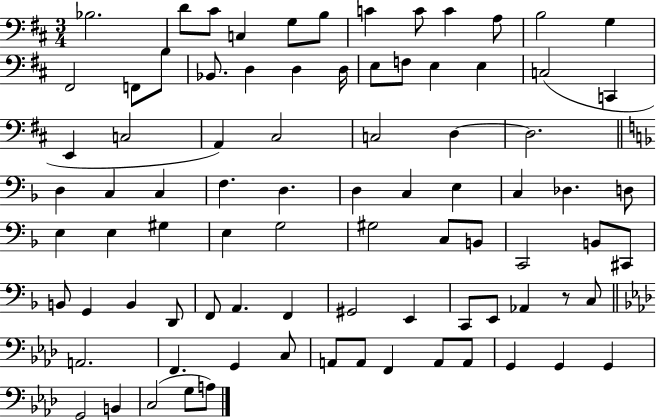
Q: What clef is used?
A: bass